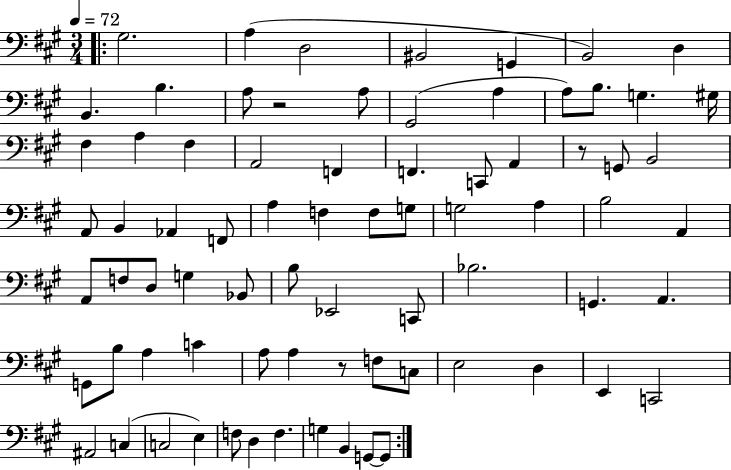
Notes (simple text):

G#3/h. A3/q D3/h B#2/h G2/q B2/h D3/q B2/q. B3/q. A3/e R/h A3/e G#2/h A3/q A3/e B3/e. G3/q. G#3/s F#3/q A3/q F#3/q A2/h F2/q F2/q. C2/e A2/q R/e G2/e B2/h A2/e B2/q Ab2/q F2/e A3/q F3/q F3/e G3/e G3/h A3/q B3/h A2/q A2/e F3/e D3/e G3/q Bb2/e B3/e Eb2/h C2/e Bb3/h. G2/q. A2/q. G2/e B3/e A3/q C4/q A3/e A3/q R/e F3/e C3/e E3/h D3/q E2/q C2/h A#2/h C3/q C3/h E3/q F3/e D3/q F3/q. G3/q B2/q G2/e G2/e